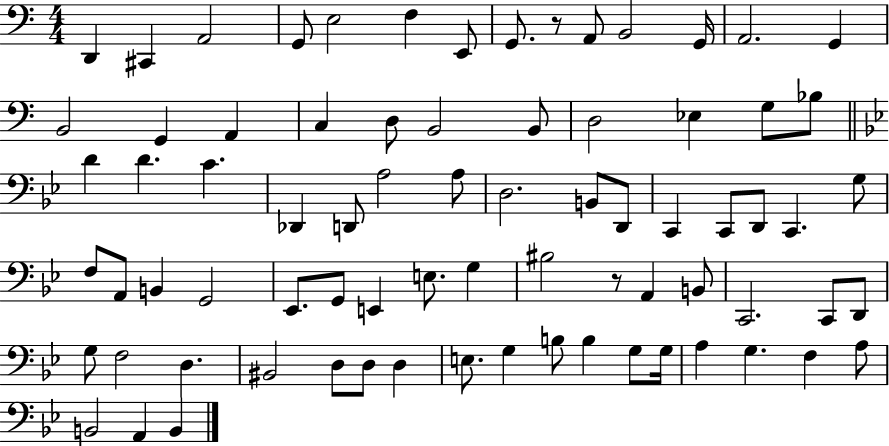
X:1
T:
M:4/4
L:1/8
K:C clef=bass
D,,2 ^C,,2 A,,4 | G,, E,4 F,2 E,, | G,,3/2 z A,, B,,4 G,,/2 | A,,6 G,,2 |
B,,4 G,,2 A,,2 | C,2 D, B,,4 B,, | D,4 _E,2 G, _B, ||
K:Gm clef=bass
D2 D3 C3 | _D,,2 =D,, A,4 A, | D,6 =B,, D,, | C,,2 C,, D,, C,,3 G, |
F, A,, =B,,2 G,,4 | E,,3/2 G,, =E,,2 =E,3/2 G,2 | ^B,4 z A,,2 =B,, | C,,6 C,, D,, |
G, F,4 D,3 | ^B,,4 D, D, D,2 | =E,3/2 G,2 =B, =B,2 G, G,/2 | A,2 G,3 F,2 A, |
=B,,4 A,,2 =B,,2 |]